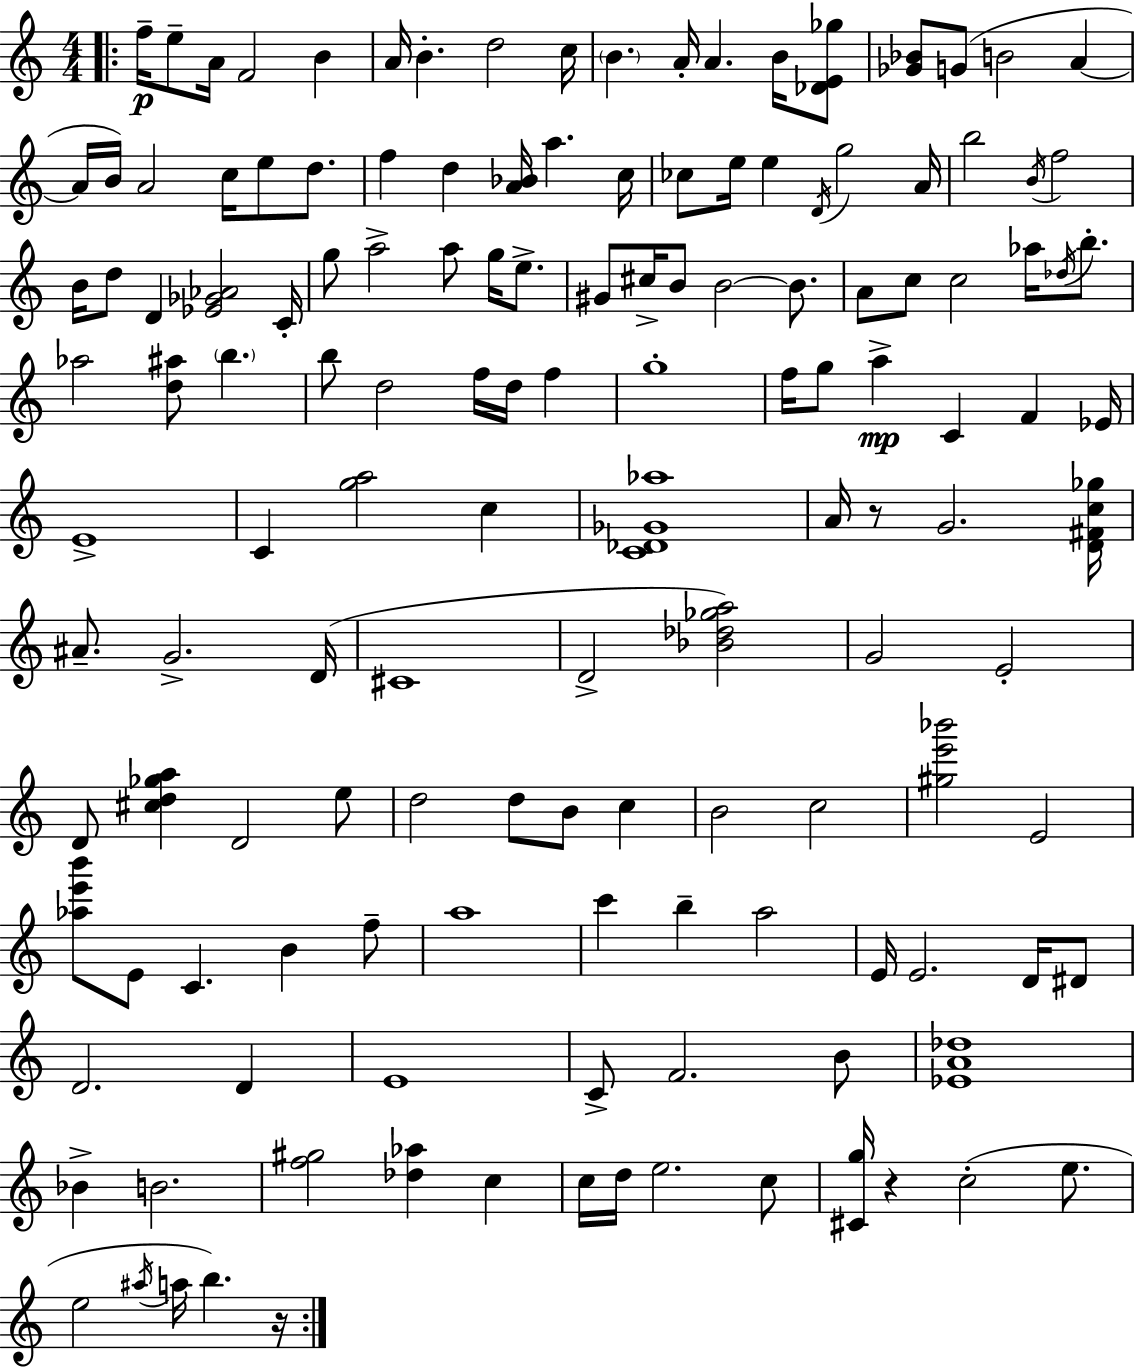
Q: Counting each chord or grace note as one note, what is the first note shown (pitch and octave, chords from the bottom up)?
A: F5